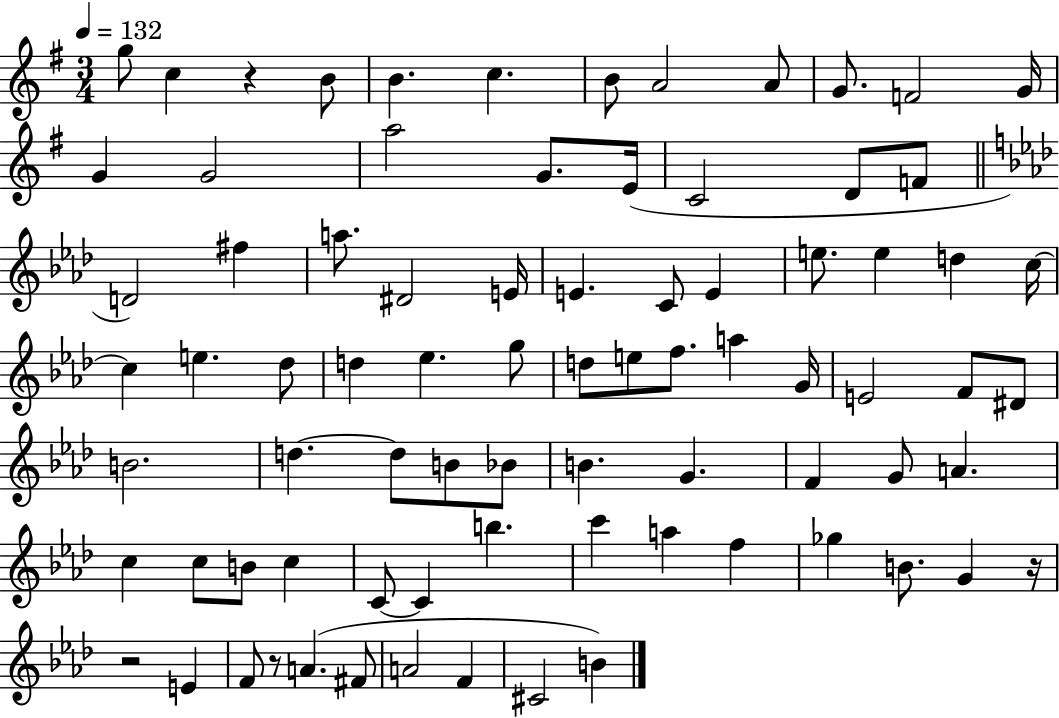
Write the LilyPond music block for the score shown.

{
  \clef treble
  \numericTimeSignature
  \time 3/4
  \key g \major
  \tempo 4 = 132
  g''8 c''4 r4 b'8 | b'4. c''4. | b'8 a'2 a'8 | g'8. f'2 g'16 | \break g'4 g'2 | a''2 g'8. e'16( | c'2 d'8 f'8 | \bar "||" \break \key f \minor d'2) fis''4 | a''8. dis'2 e'16 | e'4. c'8 e'4 | e''8. e''4 d''4 c''16~ | \break c''4 e''4. des''8 | d''4 ees''4. g''8 | d''8 e''8 f''8. a''4 g'16 | e'2 f'8 dis'8 | \break b'2. | d''4.~ d''8 b'8 bes'8 | b'4. g'4. | f'4 g'8 a'4. | \break c''4 c''8 b'8 c''4 | c'8~ c'4 b''4. | c'''4 a''4 f''4 | ges''4 b'8. g'4 r16 | \break r2 e'4 | f'8 r8 a'4.( fis'8 | a'2 f'4 | cis'2 b'4) | \break \bar "|."
}